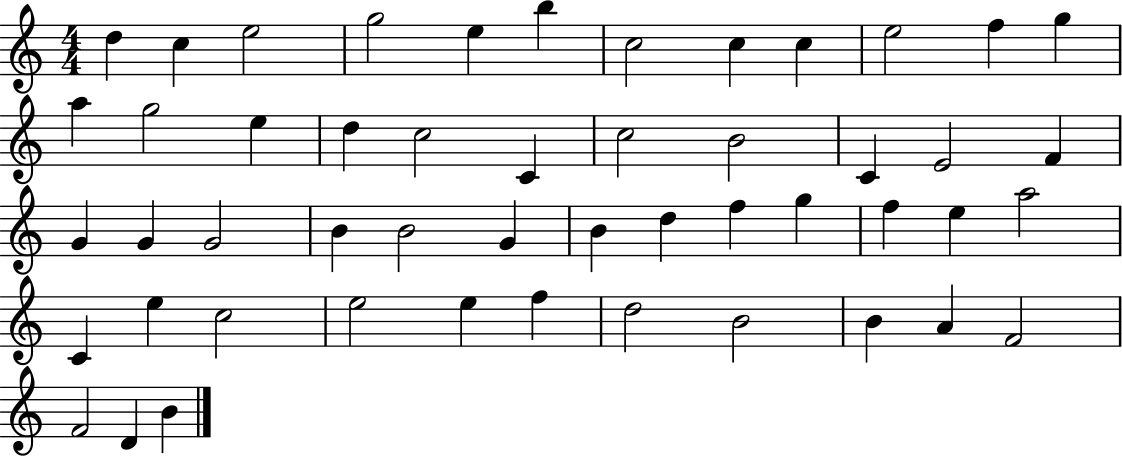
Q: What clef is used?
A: treble